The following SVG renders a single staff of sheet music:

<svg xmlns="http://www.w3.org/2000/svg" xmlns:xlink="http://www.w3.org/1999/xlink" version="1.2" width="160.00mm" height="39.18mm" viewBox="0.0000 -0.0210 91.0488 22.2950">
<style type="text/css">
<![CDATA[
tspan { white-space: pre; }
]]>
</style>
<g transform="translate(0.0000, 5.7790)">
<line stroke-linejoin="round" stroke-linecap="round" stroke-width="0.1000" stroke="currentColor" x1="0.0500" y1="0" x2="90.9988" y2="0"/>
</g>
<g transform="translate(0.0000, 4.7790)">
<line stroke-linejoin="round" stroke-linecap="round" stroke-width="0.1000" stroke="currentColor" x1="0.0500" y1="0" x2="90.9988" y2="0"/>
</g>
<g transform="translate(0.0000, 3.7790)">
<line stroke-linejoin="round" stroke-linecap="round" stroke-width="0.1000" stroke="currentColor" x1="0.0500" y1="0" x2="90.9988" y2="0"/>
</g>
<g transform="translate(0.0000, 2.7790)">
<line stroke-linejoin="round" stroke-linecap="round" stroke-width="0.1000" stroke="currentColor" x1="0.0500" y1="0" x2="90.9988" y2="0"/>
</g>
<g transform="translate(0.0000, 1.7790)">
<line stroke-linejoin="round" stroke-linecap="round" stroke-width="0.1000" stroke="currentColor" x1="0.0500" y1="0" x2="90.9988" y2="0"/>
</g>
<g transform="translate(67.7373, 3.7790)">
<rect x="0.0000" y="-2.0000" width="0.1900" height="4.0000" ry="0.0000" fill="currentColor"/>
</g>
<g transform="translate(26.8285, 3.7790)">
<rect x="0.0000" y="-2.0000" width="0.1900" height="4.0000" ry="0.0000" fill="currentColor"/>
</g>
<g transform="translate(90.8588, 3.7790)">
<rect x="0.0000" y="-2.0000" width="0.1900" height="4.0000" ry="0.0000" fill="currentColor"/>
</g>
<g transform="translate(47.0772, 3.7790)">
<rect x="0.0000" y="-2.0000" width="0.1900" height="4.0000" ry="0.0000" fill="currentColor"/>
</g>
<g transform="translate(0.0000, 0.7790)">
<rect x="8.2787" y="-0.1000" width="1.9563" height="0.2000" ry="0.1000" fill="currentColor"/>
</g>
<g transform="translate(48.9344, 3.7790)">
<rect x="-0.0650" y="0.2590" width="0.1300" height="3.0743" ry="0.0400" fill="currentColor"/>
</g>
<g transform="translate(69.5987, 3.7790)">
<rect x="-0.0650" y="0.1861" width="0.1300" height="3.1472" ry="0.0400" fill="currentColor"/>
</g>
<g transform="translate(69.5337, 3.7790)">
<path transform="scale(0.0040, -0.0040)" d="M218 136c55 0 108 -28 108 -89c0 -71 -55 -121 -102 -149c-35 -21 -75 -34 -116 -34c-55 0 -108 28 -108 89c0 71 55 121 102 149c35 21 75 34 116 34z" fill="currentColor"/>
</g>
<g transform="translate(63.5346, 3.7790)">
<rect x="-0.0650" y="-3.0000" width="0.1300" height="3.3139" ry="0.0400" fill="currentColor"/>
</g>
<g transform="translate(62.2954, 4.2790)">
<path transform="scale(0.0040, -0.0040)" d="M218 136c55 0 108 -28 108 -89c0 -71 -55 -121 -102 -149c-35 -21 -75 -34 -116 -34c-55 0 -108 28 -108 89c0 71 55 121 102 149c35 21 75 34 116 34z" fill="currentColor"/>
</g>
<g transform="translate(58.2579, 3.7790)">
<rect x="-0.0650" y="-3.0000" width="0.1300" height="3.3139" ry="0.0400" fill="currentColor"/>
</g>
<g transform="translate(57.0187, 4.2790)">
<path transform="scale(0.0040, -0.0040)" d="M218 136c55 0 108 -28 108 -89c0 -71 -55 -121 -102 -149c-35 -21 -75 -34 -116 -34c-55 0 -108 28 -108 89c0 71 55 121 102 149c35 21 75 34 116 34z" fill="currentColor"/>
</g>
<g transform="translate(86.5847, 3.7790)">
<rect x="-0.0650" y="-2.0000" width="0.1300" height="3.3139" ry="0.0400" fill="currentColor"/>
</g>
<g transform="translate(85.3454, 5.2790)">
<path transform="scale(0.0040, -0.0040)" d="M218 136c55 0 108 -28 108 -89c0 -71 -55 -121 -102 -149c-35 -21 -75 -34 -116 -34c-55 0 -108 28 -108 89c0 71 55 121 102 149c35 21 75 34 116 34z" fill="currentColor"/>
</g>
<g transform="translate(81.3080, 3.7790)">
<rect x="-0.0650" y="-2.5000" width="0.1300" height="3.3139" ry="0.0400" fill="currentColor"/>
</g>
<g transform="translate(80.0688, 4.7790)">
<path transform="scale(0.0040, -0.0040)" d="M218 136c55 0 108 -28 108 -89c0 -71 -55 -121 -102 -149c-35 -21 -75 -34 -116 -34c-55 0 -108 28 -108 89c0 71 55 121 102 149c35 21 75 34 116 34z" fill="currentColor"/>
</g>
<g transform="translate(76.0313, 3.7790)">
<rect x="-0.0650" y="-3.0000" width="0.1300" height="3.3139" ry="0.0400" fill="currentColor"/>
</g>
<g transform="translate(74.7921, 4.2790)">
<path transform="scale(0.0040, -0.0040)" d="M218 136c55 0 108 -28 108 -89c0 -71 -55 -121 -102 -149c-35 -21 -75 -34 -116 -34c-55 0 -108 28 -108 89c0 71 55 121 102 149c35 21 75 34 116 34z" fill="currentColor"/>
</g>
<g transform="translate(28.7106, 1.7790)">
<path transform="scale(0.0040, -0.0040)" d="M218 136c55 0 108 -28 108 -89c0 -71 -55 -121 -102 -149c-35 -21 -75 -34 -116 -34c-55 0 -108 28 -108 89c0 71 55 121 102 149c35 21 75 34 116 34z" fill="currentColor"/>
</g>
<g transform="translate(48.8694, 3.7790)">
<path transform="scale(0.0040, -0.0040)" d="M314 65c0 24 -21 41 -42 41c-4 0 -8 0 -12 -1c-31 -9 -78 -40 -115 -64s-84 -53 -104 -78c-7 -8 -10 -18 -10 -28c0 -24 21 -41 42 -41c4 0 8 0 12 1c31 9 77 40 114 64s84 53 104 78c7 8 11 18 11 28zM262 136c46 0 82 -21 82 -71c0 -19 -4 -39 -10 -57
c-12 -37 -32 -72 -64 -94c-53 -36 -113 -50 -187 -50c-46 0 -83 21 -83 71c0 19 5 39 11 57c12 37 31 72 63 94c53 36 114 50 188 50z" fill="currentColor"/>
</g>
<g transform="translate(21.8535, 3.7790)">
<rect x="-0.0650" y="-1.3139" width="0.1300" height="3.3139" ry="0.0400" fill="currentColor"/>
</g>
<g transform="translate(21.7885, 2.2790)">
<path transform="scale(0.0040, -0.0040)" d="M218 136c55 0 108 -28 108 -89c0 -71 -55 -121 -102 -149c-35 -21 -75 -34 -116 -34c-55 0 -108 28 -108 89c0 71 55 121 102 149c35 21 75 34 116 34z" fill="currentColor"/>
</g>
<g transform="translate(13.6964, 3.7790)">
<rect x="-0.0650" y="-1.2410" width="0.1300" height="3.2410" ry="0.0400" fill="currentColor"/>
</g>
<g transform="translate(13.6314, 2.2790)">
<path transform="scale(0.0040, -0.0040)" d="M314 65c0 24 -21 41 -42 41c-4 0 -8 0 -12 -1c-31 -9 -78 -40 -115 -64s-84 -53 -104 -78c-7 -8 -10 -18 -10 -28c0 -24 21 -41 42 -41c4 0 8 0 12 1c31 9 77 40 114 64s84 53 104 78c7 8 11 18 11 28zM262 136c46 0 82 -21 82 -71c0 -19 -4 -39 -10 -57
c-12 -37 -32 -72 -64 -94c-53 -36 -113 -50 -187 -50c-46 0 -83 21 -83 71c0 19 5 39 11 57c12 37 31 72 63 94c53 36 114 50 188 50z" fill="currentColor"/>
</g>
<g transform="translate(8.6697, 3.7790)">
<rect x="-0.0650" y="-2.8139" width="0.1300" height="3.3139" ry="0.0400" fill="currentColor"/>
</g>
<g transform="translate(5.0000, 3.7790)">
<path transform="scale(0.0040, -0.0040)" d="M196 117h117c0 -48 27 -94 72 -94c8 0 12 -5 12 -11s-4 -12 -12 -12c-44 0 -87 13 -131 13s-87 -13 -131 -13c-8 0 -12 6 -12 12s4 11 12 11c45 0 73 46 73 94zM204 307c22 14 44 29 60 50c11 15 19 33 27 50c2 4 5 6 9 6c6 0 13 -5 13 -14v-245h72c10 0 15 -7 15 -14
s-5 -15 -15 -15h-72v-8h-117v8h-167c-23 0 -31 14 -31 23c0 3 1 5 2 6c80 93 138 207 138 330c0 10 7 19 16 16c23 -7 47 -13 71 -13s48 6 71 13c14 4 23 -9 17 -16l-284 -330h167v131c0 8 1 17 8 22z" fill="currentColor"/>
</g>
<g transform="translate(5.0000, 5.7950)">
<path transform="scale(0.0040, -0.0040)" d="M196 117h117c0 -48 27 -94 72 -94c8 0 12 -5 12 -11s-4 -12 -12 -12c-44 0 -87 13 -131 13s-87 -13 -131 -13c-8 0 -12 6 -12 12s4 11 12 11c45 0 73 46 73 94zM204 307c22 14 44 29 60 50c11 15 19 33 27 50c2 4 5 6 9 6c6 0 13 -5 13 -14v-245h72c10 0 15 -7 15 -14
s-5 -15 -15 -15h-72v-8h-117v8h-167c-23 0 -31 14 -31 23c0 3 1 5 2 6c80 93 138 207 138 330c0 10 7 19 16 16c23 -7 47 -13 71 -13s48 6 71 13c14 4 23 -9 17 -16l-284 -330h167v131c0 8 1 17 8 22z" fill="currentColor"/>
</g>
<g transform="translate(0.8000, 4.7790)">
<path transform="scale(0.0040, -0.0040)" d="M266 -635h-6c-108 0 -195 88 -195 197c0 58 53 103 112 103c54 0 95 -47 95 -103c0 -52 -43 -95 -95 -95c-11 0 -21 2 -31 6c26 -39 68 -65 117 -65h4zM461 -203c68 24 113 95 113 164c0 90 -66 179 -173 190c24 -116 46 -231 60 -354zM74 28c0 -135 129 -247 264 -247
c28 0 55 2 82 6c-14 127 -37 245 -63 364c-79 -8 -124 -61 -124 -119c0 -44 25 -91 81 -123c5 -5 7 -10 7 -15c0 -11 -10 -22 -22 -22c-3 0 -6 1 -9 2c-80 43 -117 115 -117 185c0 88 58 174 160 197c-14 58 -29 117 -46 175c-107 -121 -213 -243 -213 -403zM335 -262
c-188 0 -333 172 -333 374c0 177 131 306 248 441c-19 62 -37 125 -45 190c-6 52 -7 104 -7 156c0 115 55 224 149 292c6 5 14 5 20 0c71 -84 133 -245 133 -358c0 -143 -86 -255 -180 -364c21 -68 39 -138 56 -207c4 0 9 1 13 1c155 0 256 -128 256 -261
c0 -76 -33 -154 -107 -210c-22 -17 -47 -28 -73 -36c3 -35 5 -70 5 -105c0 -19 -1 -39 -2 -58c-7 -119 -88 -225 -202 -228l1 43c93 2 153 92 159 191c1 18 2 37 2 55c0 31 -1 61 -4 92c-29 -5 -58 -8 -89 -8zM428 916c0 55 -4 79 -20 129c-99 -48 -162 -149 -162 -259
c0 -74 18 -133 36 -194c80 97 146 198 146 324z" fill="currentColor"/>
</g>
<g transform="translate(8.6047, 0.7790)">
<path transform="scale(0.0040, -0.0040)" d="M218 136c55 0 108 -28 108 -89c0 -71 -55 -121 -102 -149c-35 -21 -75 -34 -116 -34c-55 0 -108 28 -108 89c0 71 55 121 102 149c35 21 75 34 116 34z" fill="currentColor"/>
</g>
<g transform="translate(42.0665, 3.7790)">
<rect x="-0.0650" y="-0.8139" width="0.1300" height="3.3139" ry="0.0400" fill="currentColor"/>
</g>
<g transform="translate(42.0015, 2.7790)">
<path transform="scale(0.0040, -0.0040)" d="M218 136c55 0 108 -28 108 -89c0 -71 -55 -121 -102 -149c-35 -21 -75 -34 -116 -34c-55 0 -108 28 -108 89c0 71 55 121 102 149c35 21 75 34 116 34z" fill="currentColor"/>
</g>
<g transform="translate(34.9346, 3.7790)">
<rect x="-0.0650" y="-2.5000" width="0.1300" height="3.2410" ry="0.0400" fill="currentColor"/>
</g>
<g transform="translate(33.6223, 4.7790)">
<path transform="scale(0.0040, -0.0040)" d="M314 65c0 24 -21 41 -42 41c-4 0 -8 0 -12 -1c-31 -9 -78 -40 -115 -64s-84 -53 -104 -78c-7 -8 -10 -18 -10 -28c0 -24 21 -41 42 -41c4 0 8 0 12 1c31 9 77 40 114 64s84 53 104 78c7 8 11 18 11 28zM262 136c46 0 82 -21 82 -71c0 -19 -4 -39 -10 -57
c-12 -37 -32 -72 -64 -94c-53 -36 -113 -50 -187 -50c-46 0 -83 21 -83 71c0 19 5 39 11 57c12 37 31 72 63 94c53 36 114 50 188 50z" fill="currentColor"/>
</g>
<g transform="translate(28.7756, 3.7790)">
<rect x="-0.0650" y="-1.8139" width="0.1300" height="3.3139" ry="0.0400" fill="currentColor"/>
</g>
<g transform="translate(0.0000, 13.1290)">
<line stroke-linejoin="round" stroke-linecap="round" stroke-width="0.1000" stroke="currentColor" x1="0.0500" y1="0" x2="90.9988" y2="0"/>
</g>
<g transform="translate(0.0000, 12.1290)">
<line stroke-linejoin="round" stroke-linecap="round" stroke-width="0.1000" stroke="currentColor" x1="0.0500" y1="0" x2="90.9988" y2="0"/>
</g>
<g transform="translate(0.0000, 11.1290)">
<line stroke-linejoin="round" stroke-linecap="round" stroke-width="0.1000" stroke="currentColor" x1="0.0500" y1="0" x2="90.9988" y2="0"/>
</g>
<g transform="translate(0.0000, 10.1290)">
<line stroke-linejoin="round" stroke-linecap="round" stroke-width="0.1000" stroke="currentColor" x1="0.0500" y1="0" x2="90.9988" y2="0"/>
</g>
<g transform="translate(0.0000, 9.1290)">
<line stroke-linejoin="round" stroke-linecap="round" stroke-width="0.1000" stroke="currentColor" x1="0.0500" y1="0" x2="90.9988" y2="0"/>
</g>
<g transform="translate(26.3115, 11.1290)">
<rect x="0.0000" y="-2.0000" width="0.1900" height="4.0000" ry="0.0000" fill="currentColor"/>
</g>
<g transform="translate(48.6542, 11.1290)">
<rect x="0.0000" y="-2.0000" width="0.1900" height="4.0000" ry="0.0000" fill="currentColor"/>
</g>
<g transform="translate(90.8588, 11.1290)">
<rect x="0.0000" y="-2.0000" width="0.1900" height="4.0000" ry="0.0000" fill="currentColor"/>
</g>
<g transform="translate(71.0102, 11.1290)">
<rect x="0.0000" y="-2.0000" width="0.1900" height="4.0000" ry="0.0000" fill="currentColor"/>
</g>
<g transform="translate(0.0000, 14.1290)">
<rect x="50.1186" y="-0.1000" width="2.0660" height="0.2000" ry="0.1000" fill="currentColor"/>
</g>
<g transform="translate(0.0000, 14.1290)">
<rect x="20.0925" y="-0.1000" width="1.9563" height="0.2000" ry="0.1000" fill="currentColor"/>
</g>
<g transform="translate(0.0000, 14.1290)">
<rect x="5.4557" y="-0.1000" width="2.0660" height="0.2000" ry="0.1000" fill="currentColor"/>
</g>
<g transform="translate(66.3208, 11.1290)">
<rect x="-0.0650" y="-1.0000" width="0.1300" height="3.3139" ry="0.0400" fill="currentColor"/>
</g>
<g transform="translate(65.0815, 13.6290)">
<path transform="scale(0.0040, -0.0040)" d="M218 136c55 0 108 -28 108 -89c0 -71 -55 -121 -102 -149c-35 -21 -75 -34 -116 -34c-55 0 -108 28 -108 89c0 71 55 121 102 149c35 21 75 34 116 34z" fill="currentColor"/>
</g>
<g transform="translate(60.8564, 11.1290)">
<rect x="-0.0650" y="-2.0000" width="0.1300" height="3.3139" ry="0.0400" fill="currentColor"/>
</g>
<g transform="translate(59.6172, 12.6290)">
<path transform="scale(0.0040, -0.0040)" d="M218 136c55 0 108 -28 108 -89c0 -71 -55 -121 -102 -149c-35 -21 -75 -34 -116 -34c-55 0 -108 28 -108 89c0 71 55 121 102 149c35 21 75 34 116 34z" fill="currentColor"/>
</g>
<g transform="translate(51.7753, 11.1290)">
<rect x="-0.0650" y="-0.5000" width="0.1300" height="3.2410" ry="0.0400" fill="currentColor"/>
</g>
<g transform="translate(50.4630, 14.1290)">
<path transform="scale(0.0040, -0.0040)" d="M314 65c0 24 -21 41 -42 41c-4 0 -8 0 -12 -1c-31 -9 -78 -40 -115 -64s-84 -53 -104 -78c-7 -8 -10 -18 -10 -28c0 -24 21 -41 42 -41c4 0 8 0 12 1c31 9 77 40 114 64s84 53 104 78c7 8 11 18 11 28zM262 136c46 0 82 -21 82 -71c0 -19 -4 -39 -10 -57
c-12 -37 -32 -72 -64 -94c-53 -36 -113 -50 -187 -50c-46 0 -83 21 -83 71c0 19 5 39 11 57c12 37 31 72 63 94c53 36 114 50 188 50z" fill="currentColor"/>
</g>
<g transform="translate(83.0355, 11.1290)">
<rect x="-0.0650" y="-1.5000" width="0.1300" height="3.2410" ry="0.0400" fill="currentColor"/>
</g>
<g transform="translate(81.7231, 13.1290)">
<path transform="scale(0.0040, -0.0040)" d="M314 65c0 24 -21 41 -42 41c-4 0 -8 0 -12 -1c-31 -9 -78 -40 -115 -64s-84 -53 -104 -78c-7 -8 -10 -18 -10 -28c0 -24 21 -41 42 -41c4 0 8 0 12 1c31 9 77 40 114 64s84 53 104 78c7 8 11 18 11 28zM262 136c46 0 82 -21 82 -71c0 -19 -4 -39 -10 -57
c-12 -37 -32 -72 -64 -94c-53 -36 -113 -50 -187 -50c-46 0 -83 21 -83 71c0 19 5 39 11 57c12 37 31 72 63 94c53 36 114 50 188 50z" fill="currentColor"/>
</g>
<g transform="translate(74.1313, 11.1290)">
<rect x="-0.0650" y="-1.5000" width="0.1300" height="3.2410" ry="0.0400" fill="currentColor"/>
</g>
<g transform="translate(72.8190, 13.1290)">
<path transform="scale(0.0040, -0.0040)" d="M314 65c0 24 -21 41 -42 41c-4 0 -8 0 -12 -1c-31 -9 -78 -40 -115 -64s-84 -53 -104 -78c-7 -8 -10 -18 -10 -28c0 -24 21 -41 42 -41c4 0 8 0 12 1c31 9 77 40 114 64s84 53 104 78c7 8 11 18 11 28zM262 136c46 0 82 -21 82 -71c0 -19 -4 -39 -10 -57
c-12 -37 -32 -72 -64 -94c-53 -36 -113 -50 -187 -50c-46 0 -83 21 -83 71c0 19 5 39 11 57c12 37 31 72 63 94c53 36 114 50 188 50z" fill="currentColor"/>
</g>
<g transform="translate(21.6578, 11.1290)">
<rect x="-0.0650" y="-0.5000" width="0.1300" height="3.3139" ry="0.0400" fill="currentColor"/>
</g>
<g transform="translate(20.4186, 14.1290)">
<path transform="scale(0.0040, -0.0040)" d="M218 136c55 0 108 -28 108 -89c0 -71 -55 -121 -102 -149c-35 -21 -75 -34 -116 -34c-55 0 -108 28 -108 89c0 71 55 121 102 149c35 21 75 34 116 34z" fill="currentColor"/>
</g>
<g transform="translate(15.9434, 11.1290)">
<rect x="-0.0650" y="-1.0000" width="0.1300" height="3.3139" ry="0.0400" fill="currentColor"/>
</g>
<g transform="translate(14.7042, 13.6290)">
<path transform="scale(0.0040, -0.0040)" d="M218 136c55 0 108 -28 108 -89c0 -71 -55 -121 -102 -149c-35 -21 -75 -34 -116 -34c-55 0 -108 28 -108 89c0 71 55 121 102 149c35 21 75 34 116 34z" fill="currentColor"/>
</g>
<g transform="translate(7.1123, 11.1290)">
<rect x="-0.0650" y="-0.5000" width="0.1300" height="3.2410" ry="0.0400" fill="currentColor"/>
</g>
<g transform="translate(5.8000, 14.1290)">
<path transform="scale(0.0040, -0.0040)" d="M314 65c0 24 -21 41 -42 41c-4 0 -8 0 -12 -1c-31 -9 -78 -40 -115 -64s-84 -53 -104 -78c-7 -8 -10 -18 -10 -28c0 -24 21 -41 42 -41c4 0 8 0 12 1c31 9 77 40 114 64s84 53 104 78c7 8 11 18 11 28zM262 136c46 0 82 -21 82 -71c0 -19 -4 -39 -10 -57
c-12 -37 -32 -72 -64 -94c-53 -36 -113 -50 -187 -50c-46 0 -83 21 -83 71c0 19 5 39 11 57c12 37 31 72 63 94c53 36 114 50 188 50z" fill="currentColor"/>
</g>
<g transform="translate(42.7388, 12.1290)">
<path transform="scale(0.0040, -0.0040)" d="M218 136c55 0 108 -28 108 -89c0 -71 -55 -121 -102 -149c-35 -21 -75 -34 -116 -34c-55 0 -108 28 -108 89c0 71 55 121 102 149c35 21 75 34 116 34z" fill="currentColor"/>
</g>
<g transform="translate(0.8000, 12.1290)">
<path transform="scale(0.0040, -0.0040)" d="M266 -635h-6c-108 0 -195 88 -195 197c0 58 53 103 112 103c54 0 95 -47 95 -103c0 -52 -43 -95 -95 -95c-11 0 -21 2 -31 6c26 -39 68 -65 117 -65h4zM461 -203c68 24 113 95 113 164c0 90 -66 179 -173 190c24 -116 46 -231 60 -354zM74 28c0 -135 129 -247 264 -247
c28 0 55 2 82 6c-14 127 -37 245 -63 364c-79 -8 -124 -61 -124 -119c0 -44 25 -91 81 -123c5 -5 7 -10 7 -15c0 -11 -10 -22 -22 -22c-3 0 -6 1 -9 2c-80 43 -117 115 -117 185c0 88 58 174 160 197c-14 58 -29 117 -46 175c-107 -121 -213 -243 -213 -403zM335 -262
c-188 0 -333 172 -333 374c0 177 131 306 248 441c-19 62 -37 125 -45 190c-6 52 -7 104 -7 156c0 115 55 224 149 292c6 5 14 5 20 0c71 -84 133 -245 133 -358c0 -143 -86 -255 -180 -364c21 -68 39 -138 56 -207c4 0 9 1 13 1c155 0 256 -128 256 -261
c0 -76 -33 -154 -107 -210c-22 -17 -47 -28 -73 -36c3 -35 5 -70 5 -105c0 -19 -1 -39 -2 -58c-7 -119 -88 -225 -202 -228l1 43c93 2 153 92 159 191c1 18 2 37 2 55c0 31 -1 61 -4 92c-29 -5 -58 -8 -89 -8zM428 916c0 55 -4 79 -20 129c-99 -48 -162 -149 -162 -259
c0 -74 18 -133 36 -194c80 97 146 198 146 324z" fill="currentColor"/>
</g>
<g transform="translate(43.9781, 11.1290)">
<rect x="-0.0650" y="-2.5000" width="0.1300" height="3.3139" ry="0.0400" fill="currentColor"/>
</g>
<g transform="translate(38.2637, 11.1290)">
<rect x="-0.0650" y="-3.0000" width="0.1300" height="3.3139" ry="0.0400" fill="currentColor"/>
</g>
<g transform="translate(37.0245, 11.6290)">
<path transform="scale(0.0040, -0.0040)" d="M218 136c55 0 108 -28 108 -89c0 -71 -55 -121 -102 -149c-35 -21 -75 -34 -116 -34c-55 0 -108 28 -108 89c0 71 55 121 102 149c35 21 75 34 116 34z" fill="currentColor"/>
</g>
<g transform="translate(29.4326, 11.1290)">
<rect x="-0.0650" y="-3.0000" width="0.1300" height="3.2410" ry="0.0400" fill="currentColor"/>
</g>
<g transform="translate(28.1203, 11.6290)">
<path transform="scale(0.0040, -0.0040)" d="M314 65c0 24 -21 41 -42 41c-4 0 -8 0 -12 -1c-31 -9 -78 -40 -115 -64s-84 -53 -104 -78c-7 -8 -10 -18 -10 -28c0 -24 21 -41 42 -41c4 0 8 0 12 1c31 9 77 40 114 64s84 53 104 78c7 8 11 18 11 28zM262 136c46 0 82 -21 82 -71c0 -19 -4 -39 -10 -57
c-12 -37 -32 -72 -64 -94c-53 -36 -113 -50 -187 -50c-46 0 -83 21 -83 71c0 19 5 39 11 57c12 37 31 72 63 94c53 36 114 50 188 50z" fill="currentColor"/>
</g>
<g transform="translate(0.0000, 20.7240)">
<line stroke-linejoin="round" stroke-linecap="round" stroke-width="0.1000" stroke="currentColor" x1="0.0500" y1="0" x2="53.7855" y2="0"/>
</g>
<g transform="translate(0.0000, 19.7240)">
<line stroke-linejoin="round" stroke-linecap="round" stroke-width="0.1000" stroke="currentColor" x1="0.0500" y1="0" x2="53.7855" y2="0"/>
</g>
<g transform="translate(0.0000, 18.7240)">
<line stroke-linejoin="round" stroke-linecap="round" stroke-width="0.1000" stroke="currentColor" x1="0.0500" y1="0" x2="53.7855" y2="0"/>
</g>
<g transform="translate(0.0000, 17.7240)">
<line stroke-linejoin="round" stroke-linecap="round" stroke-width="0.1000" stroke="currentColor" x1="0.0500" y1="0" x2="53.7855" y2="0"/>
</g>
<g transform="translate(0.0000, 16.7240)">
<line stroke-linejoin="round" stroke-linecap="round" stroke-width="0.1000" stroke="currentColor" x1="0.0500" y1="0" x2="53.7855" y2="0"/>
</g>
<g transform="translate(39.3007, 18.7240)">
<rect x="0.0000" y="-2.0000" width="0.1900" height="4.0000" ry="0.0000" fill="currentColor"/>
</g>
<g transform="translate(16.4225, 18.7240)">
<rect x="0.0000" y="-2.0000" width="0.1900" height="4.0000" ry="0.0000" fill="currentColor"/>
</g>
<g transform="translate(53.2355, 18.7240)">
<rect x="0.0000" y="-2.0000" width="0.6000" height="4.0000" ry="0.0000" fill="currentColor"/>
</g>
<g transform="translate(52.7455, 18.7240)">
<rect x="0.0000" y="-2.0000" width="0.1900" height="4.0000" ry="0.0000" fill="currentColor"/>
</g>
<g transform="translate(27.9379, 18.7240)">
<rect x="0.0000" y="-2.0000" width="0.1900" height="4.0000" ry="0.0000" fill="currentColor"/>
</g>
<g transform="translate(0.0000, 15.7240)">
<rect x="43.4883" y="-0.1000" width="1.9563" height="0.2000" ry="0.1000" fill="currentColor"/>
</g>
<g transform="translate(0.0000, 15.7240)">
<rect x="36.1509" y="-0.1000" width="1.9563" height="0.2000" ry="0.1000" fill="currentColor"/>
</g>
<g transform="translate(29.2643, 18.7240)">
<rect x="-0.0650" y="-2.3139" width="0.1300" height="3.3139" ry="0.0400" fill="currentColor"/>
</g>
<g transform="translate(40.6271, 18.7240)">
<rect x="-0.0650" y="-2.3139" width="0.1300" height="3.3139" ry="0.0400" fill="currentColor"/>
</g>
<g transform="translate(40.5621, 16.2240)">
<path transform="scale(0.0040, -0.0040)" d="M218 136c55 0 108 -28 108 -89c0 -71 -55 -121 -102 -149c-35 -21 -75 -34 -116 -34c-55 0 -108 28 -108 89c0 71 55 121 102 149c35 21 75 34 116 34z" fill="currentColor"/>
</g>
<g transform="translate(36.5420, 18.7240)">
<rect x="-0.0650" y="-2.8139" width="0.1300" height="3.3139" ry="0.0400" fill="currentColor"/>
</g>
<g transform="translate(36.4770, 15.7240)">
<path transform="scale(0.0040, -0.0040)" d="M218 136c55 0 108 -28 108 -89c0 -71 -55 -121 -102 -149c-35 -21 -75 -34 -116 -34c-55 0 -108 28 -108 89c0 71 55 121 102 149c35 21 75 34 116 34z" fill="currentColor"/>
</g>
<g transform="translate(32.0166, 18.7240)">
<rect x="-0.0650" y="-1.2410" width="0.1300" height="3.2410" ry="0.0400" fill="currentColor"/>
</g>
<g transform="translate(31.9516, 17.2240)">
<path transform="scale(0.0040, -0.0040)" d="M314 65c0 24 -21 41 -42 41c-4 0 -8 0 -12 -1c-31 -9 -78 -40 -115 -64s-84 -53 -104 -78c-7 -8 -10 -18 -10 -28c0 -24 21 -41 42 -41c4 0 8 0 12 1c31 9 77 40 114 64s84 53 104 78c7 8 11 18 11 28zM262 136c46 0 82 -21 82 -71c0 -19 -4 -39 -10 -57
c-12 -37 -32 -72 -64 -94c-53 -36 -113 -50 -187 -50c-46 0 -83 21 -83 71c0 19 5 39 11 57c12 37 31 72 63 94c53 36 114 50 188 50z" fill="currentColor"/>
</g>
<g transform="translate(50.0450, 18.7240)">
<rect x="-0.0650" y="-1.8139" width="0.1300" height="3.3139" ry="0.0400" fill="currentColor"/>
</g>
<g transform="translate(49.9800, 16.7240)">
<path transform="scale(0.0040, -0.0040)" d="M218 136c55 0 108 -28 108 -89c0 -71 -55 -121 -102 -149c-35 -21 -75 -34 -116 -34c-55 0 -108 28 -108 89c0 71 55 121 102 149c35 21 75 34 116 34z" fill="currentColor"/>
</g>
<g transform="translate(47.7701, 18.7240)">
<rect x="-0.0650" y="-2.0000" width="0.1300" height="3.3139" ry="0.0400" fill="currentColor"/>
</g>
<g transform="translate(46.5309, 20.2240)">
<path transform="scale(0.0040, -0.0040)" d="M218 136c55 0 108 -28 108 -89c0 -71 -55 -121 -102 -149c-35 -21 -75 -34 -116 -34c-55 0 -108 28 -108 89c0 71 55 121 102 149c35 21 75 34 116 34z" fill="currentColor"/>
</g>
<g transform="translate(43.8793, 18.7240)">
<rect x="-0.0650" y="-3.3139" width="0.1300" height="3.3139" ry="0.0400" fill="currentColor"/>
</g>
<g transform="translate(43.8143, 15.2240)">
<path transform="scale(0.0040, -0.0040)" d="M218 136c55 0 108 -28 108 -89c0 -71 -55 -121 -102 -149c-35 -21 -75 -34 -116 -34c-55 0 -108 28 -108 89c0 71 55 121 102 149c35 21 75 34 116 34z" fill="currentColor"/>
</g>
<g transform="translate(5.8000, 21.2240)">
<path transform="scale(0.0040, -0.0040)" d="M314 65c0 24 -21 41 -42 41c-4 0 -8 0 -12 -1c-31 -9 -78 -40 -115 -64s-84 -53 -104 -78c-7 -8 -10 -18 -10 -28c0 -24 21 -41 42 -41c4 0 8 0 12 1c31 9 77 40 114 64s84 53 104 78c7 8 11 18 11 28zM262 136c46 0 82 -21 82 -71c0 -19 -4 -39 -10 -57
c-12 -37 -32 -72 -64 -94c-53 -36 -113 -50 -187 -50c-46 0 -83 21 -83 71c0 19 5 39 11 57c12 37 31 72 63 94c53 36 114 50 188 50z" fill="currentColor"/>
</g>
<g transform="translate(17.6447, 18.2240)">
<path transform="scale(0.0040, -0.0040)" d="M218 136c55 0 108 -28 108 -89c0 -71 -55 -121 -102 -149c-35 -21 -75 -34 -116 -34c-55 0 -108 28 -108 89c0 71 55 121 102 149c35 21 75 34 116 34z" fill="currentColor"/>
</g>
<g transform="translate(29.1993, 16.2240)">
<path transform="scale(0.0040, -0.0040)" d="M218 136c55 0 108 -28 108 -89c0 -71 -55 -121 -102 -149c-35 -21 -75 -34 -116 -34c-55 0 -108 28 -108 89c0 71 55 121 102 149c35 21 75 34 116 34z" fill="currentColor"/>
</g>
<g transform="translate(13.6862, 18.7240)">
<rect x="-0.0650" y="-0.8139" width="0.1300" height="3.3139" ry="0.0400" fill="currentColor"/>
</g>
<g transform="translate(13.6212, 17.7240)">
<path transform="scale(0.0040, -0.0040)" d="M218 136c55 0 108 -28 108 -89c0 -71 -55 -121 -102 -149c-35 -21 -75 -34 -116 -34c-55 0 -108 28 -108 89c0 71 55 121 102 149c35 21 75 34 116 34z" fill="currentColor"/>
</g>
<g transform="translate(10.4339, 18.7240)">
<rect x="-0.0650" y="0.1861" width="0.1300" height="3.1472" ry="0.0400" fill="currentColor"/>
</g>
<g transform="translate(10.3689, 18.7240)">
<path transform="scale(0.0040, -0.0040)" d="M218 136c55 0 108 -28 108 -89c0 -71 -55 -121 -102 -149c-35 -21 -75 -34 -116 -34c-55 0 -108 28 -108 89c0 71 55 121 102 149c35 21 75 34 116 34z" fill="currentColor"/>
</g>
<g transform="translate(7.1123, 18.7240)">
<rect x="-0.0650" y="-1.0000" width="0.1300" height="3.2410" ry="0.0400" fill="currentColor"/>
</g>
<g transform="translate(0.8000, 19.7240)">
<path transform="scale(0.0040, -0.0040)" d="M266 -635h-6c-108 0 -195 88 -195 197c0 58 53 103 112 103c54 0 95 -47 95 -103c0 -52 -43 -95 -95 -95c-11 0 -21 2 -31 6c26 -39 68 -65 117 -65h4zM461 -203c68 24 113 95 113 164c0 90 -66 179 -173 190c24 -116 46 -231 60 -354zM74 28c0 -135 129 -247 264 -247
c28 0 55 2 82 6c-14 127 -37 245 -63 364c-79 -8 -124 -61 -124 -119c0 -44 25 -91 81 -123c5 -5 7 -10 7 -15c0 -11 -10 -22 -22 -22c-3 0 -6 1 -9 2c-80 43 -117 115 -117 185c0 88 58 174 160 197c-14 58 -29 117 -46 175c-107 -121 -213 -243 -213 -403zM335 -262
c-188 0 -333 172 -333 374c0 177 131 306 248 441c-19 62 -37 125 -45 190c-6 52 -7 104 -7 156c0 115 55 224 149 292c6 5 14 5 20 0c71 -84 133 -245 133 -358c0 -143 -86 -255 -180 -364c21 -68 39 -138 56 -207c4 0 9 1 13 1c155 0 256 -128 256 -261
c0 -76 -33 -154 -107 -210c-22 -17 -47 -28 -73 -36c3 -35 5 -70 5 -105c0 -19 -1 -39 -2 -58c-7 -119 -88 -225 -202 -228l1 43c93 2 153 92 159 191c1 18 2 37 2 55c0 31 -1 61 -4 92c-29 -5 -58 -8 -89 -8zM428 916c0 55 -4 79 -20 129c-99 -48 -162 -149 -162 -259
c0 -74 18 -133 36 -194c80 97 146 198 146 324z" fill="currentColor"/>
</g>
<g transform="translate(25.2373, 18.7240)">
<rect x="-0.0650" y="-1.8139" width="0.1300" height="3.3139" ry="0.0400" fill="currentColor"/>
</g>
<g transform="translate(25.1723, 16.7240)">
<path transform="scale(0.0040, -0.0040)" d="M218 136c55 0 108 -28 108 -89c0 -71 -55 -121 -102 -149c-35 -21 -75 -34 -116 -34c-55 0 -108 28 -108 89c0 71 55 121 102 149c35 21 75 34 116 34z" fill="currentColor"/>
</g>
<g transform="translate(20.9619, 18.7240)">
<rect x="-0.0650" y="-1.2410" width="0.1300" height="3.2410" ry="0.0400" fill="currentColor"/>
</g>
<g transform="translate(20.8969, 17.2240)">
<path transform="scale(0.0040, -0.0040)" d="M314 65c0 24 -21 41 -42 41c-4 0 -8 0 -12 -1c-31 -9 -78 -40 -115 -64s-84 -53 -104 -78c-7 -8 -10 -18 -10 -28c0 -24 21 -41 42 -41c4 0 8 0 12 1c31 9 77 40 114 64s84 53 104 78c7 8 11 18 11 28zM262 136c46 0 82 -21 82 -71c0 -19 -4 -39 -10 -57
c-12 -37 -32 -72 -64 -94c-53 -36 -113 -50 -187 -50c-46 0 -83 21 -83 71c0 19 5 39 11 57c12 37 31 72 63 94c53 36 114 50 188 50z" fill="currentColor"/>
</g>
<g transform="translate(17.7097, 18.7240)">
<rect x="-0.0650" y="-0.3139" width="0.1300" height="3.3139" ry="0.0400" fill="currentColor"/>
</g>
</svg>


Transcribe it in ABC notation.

X:1
T:
M:4/4
L:1/8
K:C
a2 e4 e2 | f2 G4 d2 | B4 A2 A2 | B2 A2 G2 F2 |
C4 D2 C2 | A4 A2 G2 | C4 F2 D2 | E4 E4 |
D4 B2 d2 | c2 e4 f2 | g2 e4 a2 | g2 b2 F2 f2 |]